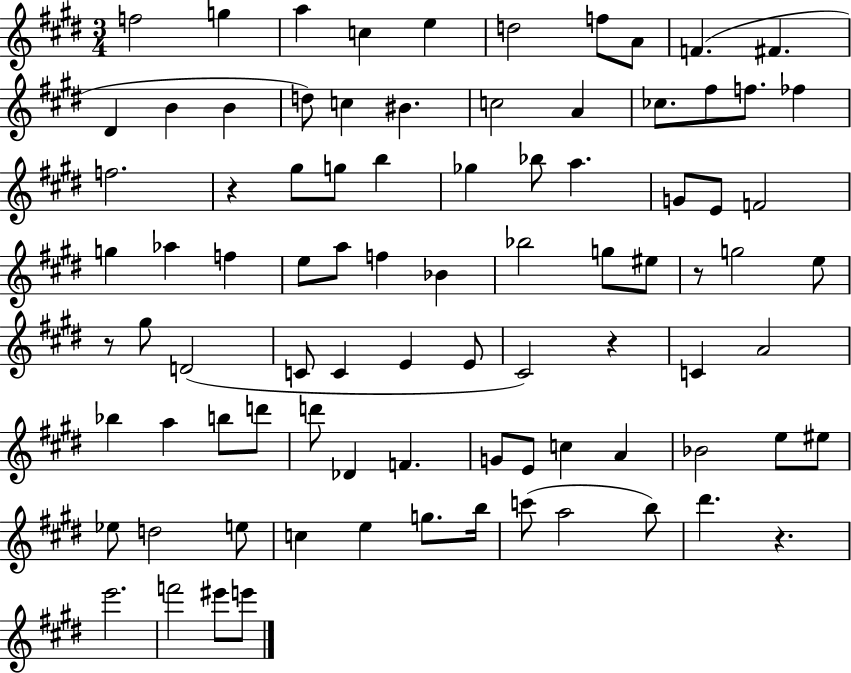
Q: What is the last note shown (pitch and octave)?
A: E6